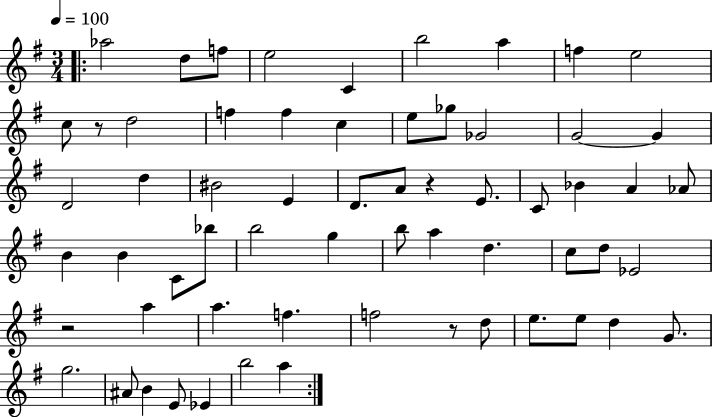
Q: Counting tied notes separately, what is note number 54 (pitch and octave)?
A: B4